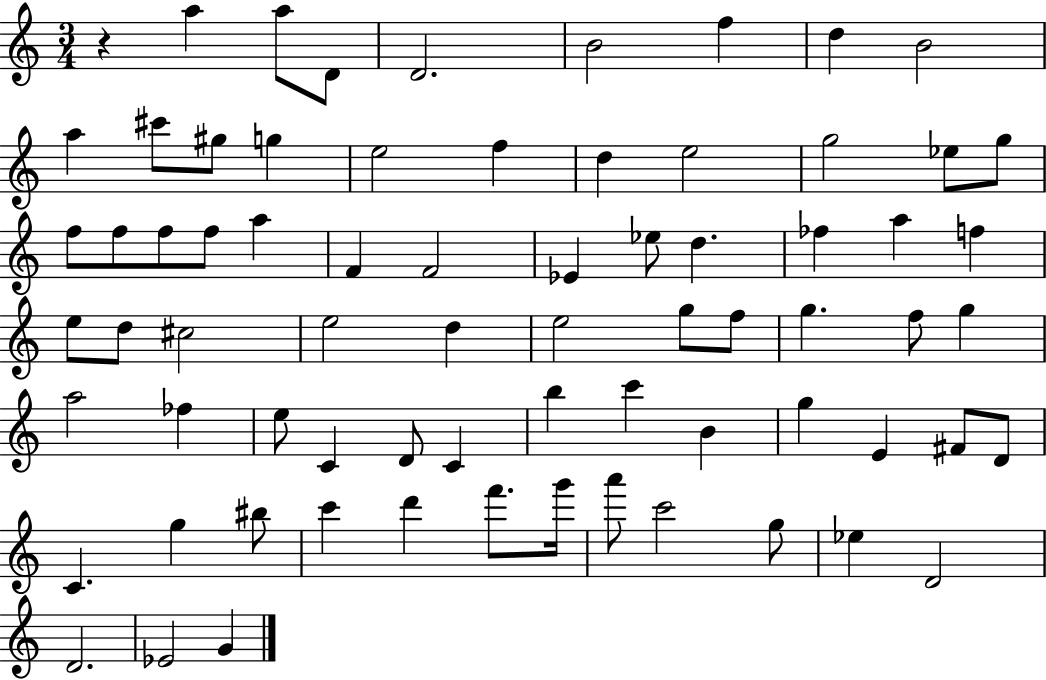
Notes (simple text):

R/q A5/q A5/e D4/e D4/h. B4/h F5/q D5/q B4/h A5/q C#6/e G#5/e G5/q E5/h F5/q D5/q E5/h G5/h Eb5/e G5/e F5/e F5/e F5/e F5/e A5/q F4/q F4/h Eb4/q Eb5/e D5/q. Fb5/q A5/q F5/q E5/e D5/e C#5/h E5/h D5/q E5/h G5/e F5/e G5/q. F5/e G5/q A5/h Fb5/q E5/e C4/q D4/e C4/q B5/q C6/q B4/q G5/q E4/q F#4/e D4/e C4/q. G5/q B#5/e C6/q D6/q F6/e. G6/s A6/e C6/h G5/e Eb5/q D4/h D4/h. Eb4/h G4/q